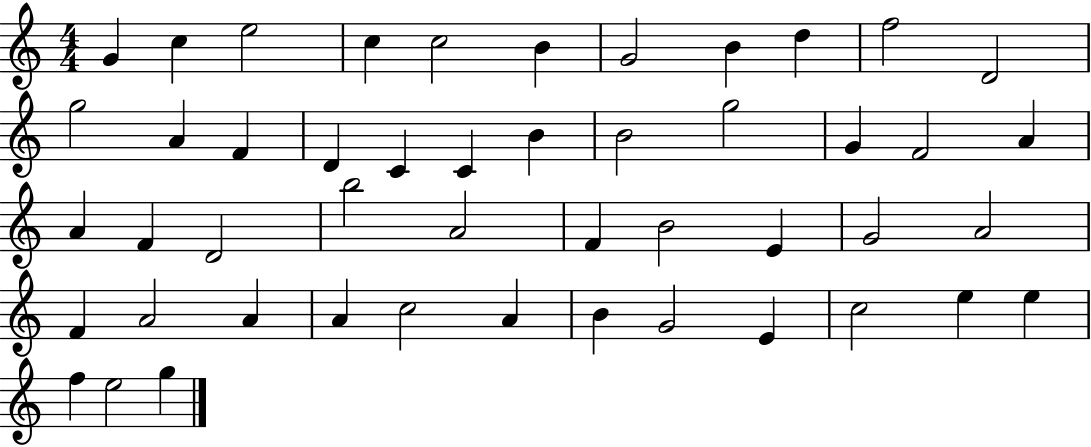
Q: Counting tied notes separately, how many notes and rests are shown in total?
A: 48